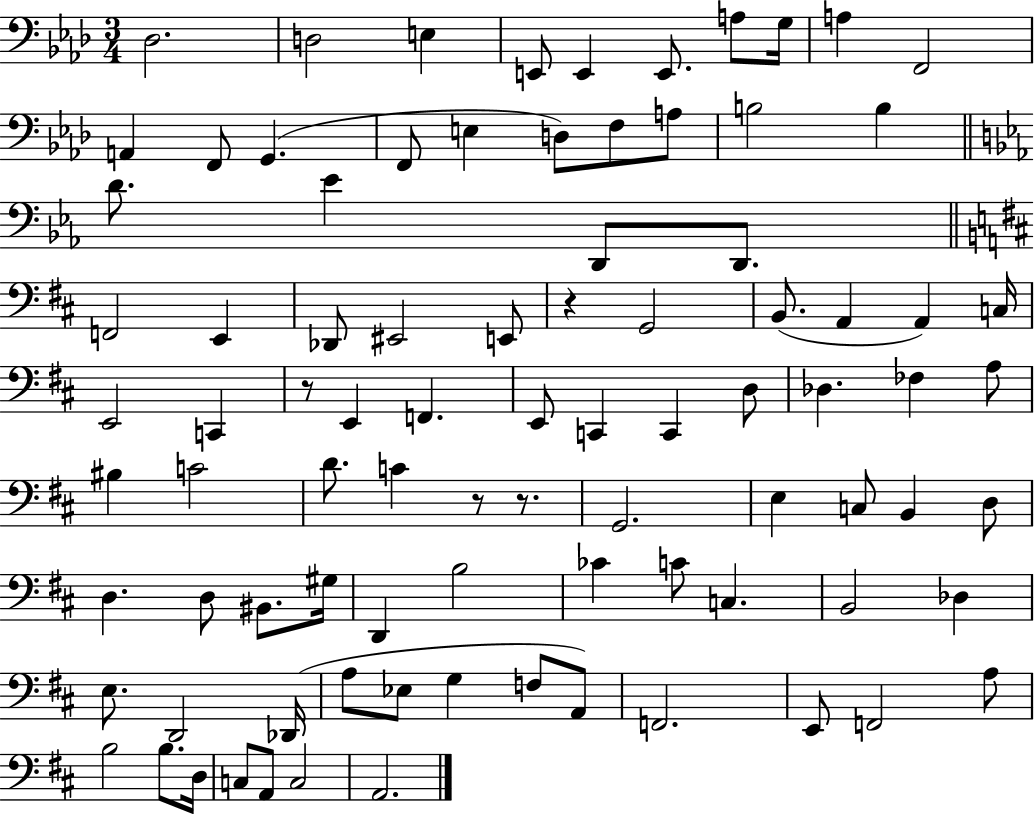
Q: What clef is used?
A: bass